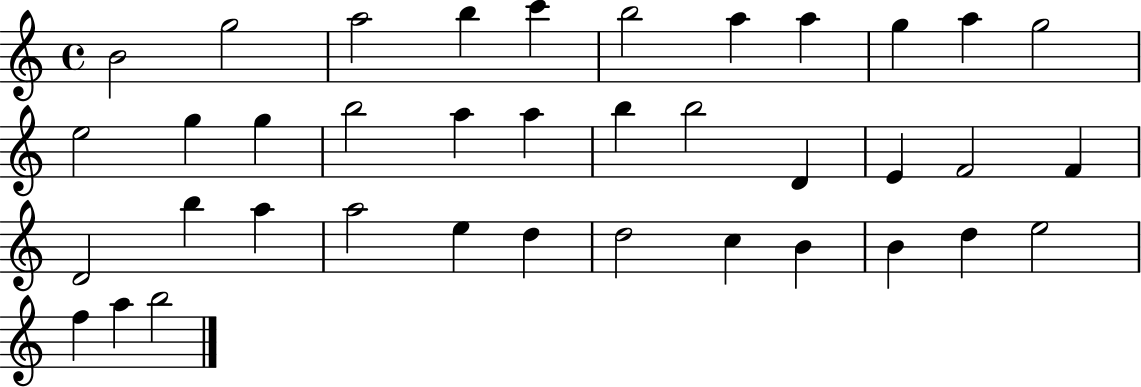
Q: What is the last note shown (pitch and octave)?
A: B5